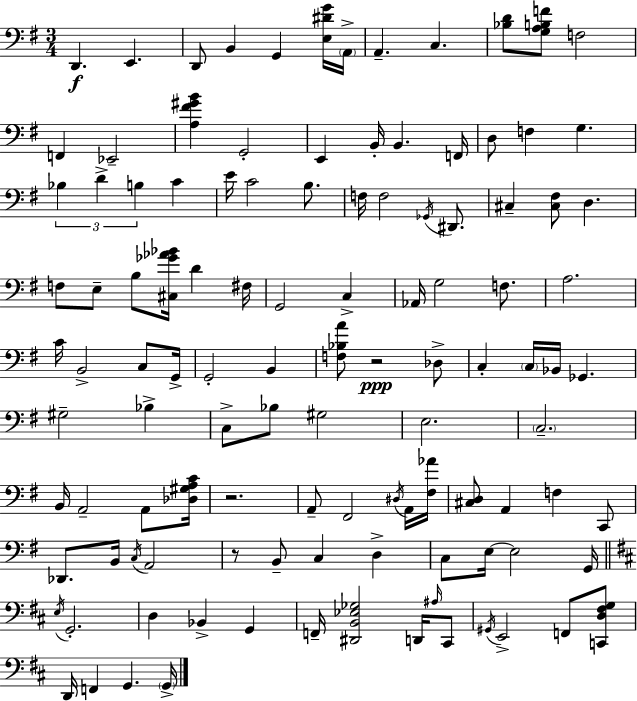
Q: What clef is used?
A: bass